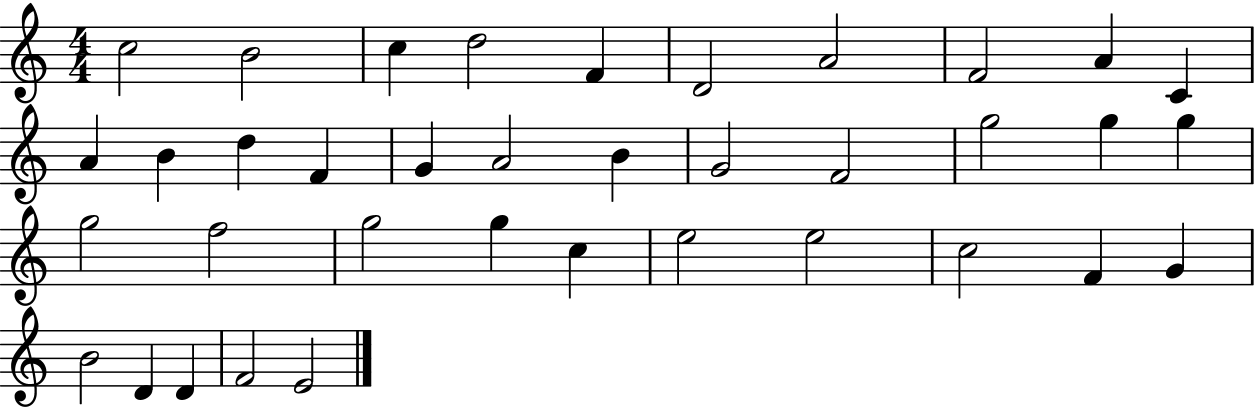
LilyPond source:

{
  \clef treble
  \numericTimeSignature
  \time 4/4
  \key c \major
  c''2 b'2 | c''4 d''2 f'4 | d'2 a'2 | f'2 a'4 c'4 | \break a'4 b'4 d''4 f'4 | g'4 a'2 b'4 | g'2 f'2 | g''2 g''4 g''4 | \break g''2 f''2 | g''2 g''4 c''4 | e''2 e''2 | c''2 f'4 g'4 | \break b'2 d'4 d'4 | f'2 e'2 | \bar "|."
}